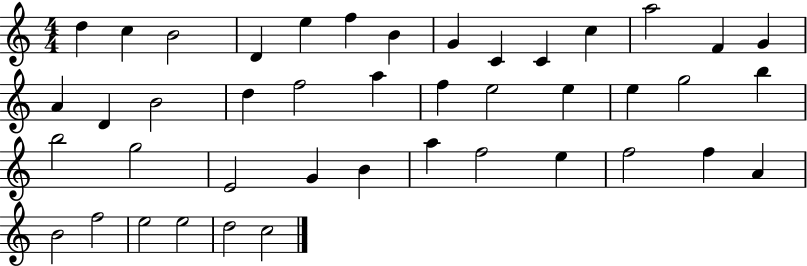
X:1
T:
M:4/4
L:1/8
K:C
d2 c2 B4 | D2 e2 f2 B2 | G2 C2 C2 c2 | a4 F2 G2 |
A2 D2 B4 | d2 f4 a2 | f2 e4 e2 | e2 g4 b2 |
b4 g4 | E4 G2 B2 | a2 f4 e2 | f4 f2 A2 |
B4 f4 | e4 e4 | d4 c4 |]